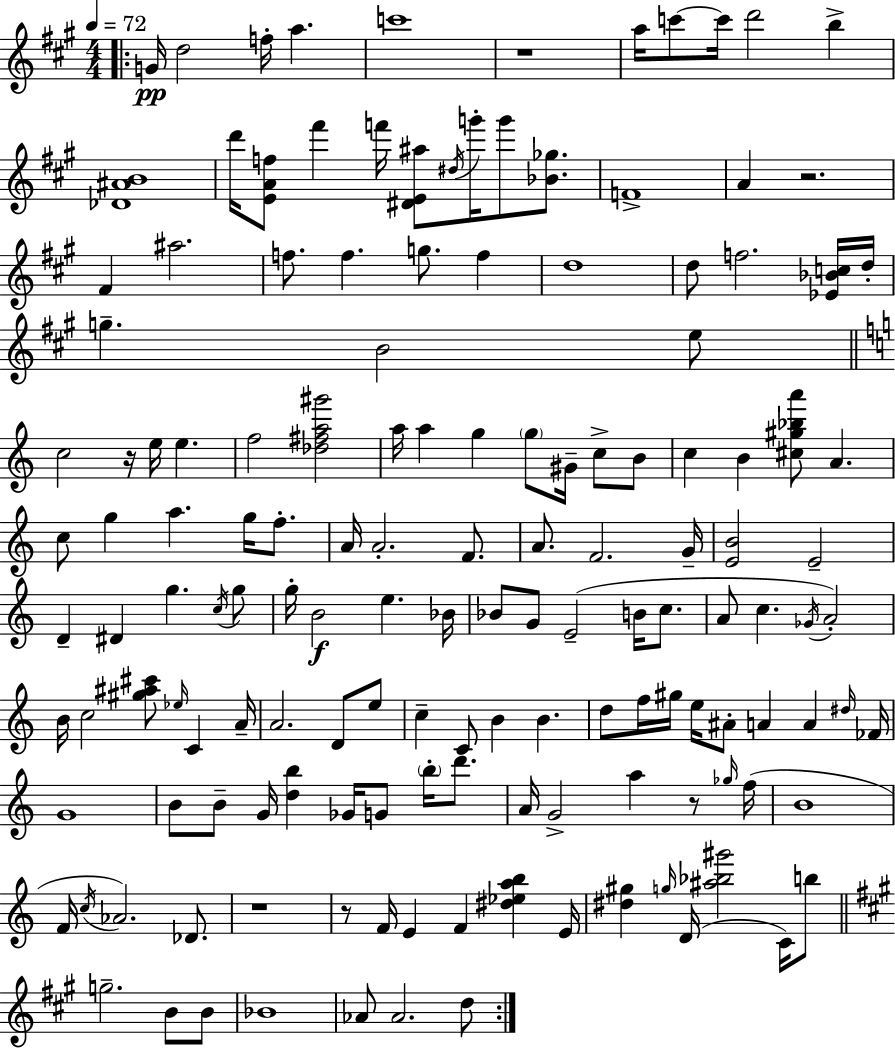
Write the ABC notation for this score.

X:1
T:
M:4/4
L:1/8
Q:1/4=72
K:A
|: !pp!=G/2 d4 .=f/2 a3 | =c'8 | z8 | a/2 =c'- =c'/2 d'4 !accent!b2 |
[_D^AB]8 | d'/2 [EA=f] ^f'2 =f'/2 [^DE^a] {/^d/2} .=g'/2 =g' [_B_g]3/2 | !accent!=F8 | A2 z6 |
F2 ^a6 | =f3/2 =f3 =g3/2 =f2 | d8 | d =f6 [_E_B=c]/2 .d/2 |
!tenuto!=g3 B4 e ||
K:C
c4 z/2 e/2 e3 | f4 [_d^fa^g']4 | a/2 a2 g2 g !tenuto!^G/2 !accent!c B | c2 B2 [^c^g_ba'] A3 |
c g2 a3 g/2 .f3/2 | A/2 .A6 F3/2 | A3/2 F6 !tenuto!G/2 | [EB]4 !tenuto!E4 |
!tenuto!D2 ^D2 g3 {/c/2} g | .g/2 !f!B4 e3 _B/2 | _B G (!tenuto!E4 =B/2 c3/2 | A c3 {/_G/2} .A4) |
B/2 c4 [^g^a^c'] {_e/2} =C2 !tenuto!=A/2 | A6 D e | !tenuto!c2 C B2 B3 | d f/2 ^g/2 e/2 .^A =A2 =A2 {^d/2} _F/2 |
G8 | B !tenuto!B G/2 [db]2 _G/2 =G .b/2 d'3/2 | A/2 !accent!G4 a2 z {_g/2} (f/2 | B8 |
F/2 {/c/2} _A6) _D3/2 | z8 | z F/2 E2 F2 [^d_eab]2 =E/2 | [^d^g]2 {=g/2} (=D/2 [^a_b^g']4 C/2) =b ||
K:A
!tenuto!=g6 B B | _B8 | _A _A6 d :|